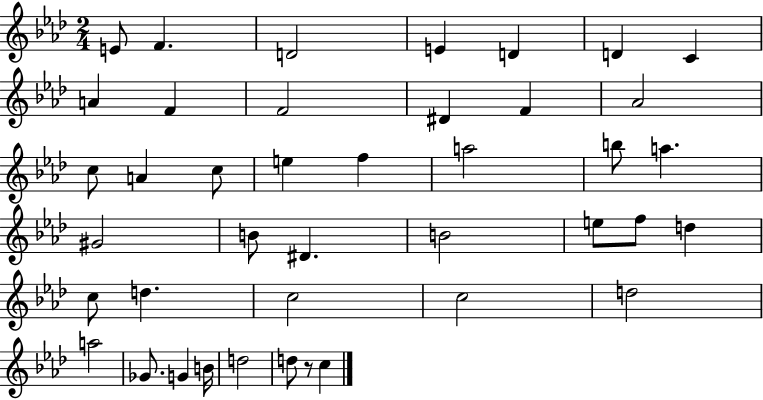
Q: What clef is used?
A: treble